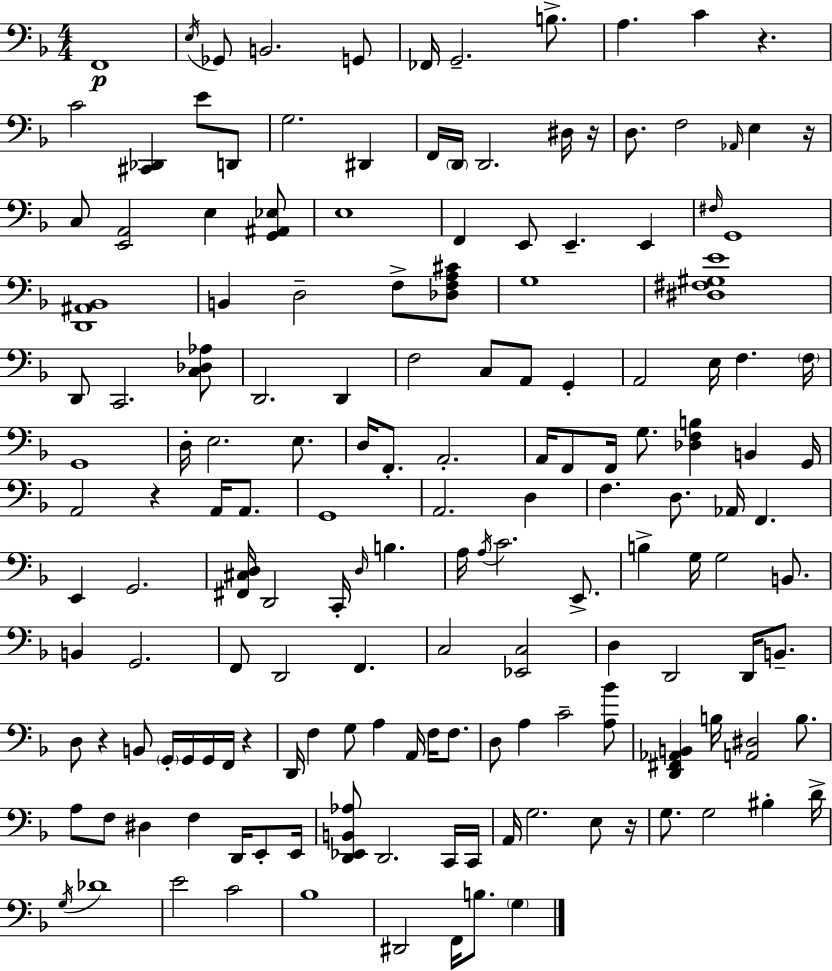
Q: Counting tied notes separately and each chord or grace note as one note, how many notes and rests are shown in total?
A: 160